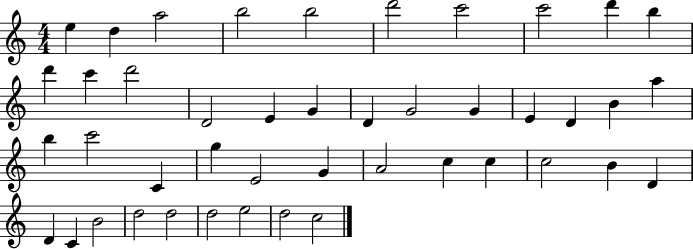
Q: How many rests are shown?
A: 0